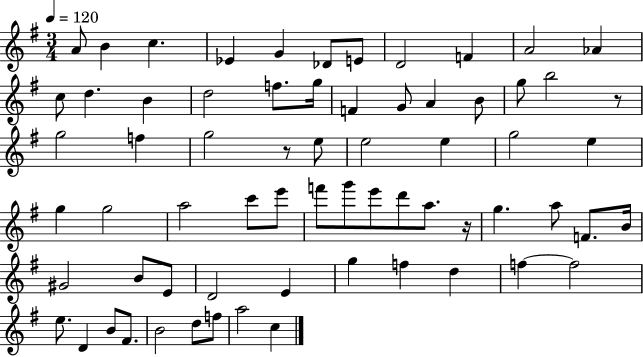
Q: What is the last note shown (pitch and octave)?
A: C5